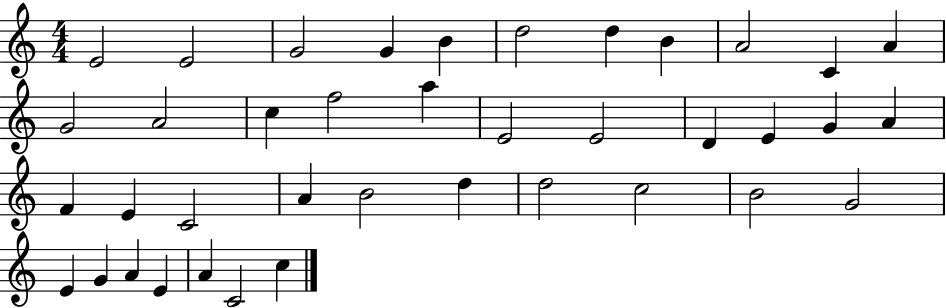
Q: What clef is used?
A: treble